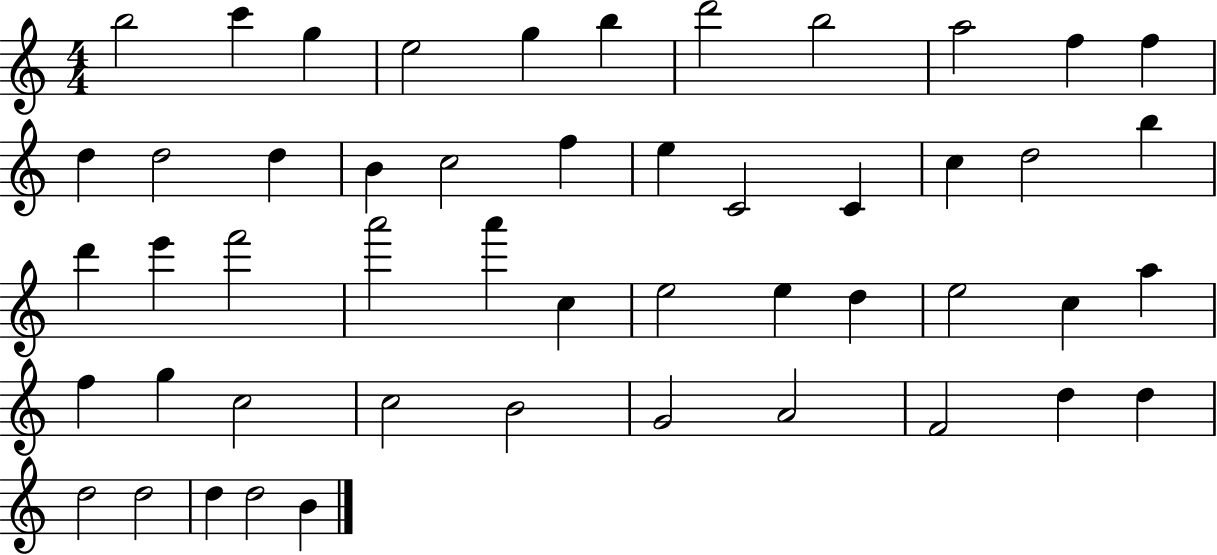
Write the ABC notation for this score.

X:1
T:
M:4/4
L:1/8
K:C
b4 c'2 g2 | e4 g2 b2 | d'4 b4 | a4 f2 f2 |
d2 d4 d2 | B2 c4 f2 | e2 C4 C2 | c2 d4 b2 |
d'2 e'2 f'4 | a'4 a'2 c2 | e4 e2 d2 | e4 c2 a2 |
f2 g2 c4 | c4 B4 | G4 A4 | F4 d2 d2 |
d4 d4 | d2 d4 B2 |]